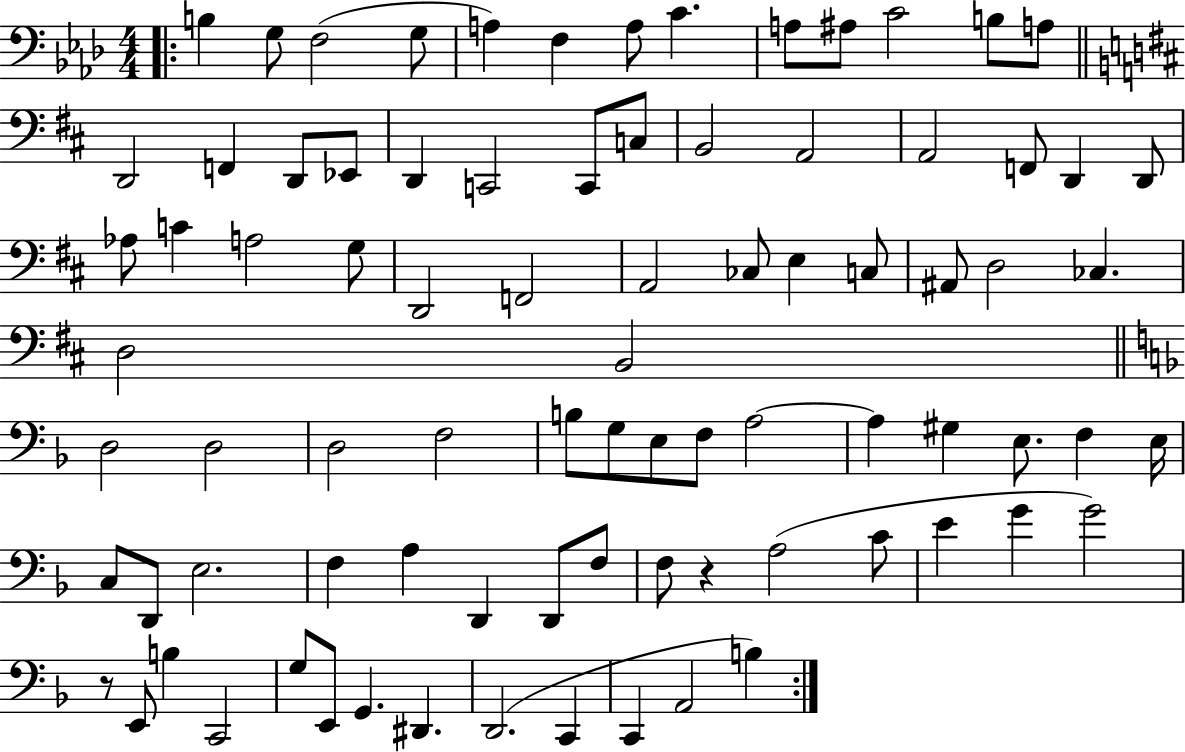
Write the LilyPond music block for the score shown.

{
  \clef bass
  \numericTimeSignature
  \time 4/4
  \key aes \major
  \repeat volta 2 { \bar ".|:" b4 g8 f2( g8 | a4) f4 a8 c'4. | a8 ais8 c'2 b8 a8 | \bar "||" \break \key b \minor d,2 f,4 d,8 ees,8 | d,4 c,2 c,8 c8 | b,2 a,2 | a,2 f,8 d,4 d,8 | \break aes8 c'4 a2 g8 | d,2 f,2 | a,2 ces8 e4 c8 | ais,8 d2 ces4. | \break d2 b,2 | \bar "||" \break \key f \major d2 d2 | d2 f2 | b8 g8 e8 f8 a2~ | a4 gis4 e8. f4 e16 | \break c8 d,8 e2. | f4 a4 d,4 d,8 f8 | f8 r4 a2( c'8 | e'4 g'4 g'2) | \break r8 e,8 b4 c,2 | g8 e,8 g,4. dis,4. | d,2.( c,4 | c,4 a,2 b4) | \break }
}